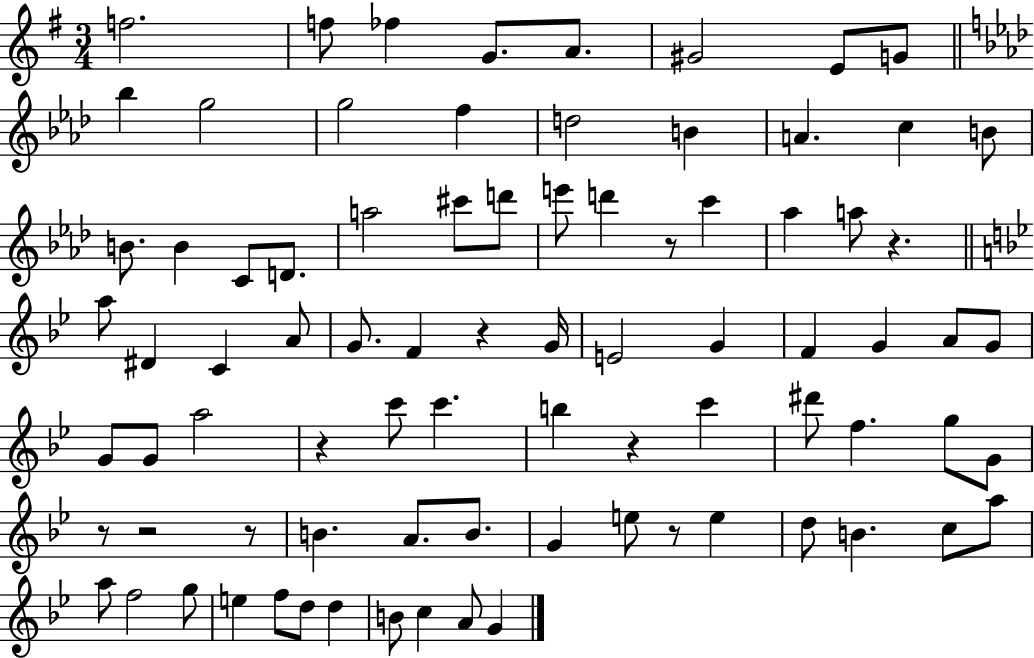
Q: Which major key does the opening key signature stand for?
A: G major